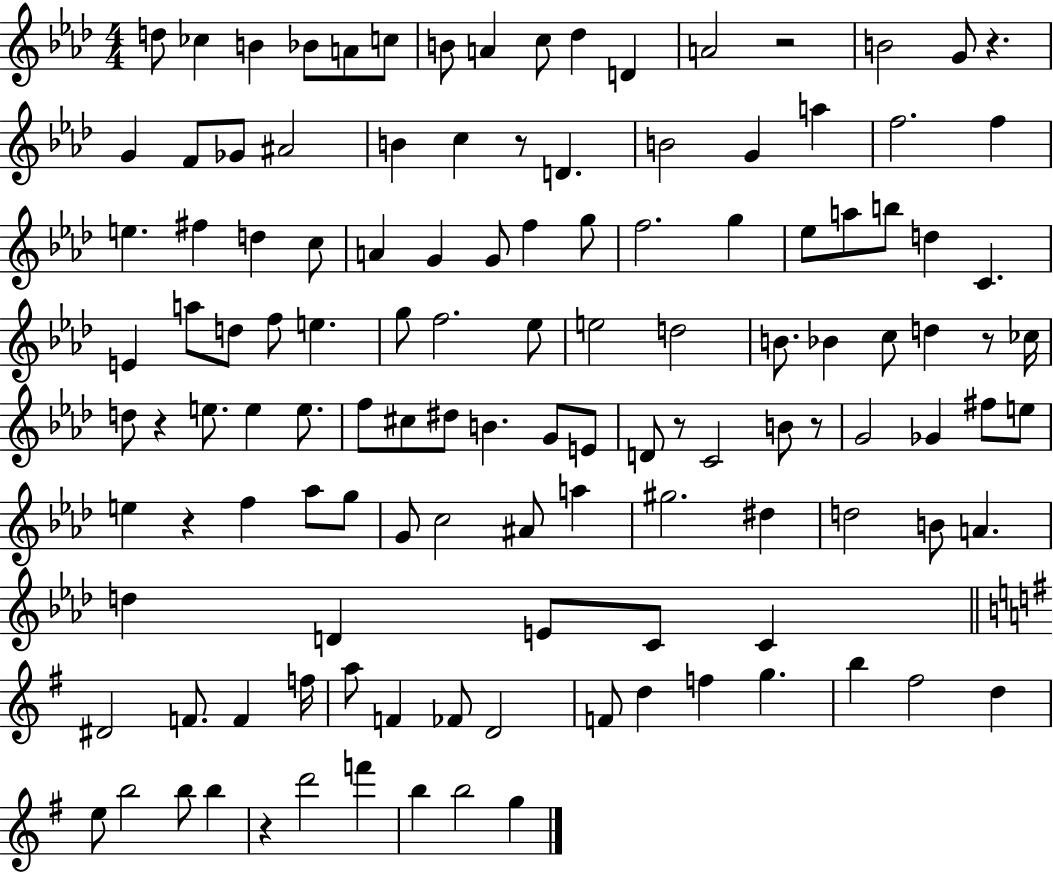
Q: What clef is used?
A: treble